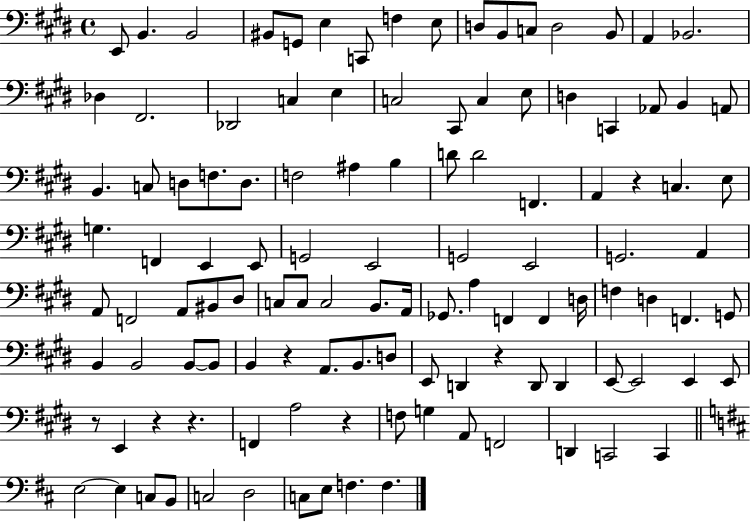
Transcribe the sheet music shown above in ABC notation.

X:1
T:
M:C
L:1/8
K:E clef=bass
E,, B,,3 B,,4 | ^B,, =G,, E,2 =C,, =F,2 E, | =D, B,, =C, =D,4 B,, | A,,2 _B,,6 |
_D,2 F,,6 | _D,,4 =C,2 E,2 | =C,4 ^C,, =C,2 E, | =D,2 =C,,2 _A,, B,,2 =A,, |
B,,3 =C, =D, =F,3/2 =D,3/2 | =F,4 ^A,2 B,2 | =D =D4 =F,,3 | A,,2 z2 =C,3 E, |
=G,3 =F,,2 E,,2 E,, | =G,,4 E,,4 | =G,,4 E,,4 | =G,,6 A,,2 |
A,, =F,,4 A,, ^B,, D, | =C, =C, =C,4 B,,3/2 A,,/2 | _G,,3/2 A,2 =F,,2 =F,,2 =D,/2 | =F,2 =D,2 =F,,3 =G,, |
B,,2 B,,4 B,,- B,, | B,,2 z2 A,,3/2 B,,3/2 =D, | E,, =D,,2 z2 =D,, =D,,2 | E,,- E,,4 E,,2 E,, |
z E,,2 z2 z3 | =F,,2 A,4 z2 | =F, =G,2 A,, =F,,4 | =D,,2 =C,,4 =C,,2 ||
K:D clef=bass
E,4- E,2 =C, B,, | =C,4 D,4 | =C, E, =F,3 =F,3 |]